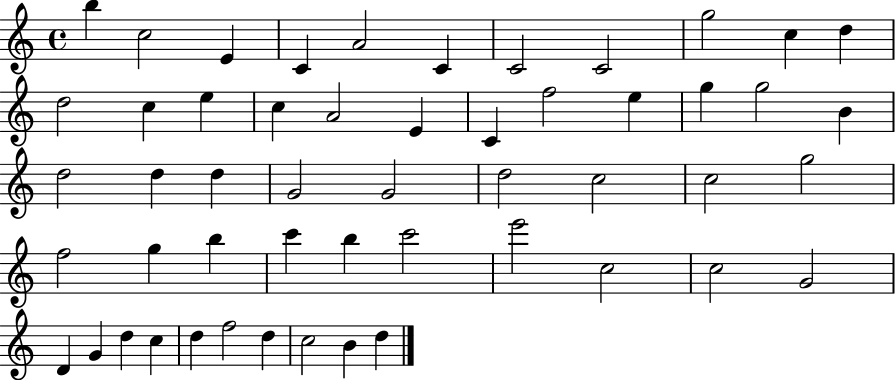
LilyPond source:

{
  \clef treble
  \time 4/4
  \defaultTimeSignature
  \key c \major
  b''4 c''2 e'4 | c'4 a'2 c'4 | c'2 c'2 | g''2 c''4 d''4 | \break d''2 c''4 e''4 | c''4 a'2 e'4 | c'4 f''2 e''4 | g''4 g''2 b'4 | \break d''2 d''4 d''4 | g'2 g'2 | d''2 c''2 | c''2 g''2 | \break f''2 g''4 b''4 | c'''4 b''4 c'''2 | e'''2 c''2 | c''2 g'2 | \break d'4 g'4 d''4 c''4 | d''4 f''2 d''4 | c''2 b'4 d''4 | \bar "|."
}